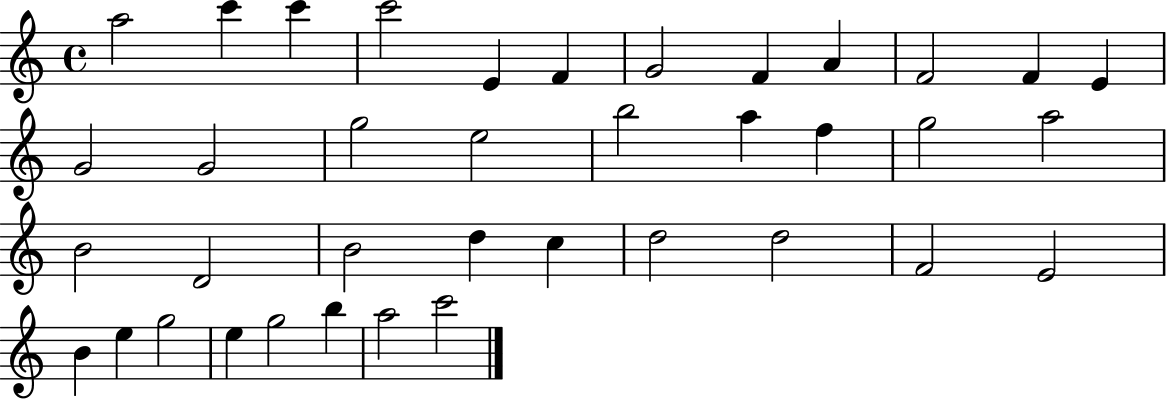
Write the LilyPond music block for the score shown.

{
  \clef treble
  \time 4/4
  \defaultTimeSignature
  \key c \major
  a''2 c'''4 c'''4 | c'''2 e'4 f'4 | g'2 f'4 a'4 | f'2 f'4 e'4 | \break g'2 g'2 | g''2 e''2 | b''2 a''4 f''4 | g''2 a''2 | \break b'2 d'2 | b'2 d''4 c''4 | d''2 d''2 | f'2 e'2 | \break b'4 e''4 g''2 | e''4 g''2 b''4 | a''2 c'''2 | \bar "|."
}